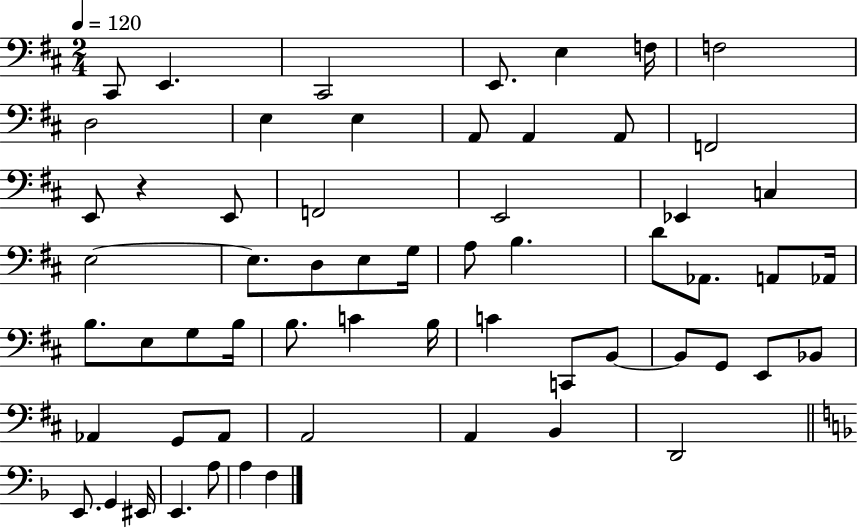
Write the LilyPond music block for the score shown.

{
  \clef bass
  \numericTimeSignature
  \time 2/4
  \key d \major
  \tempo 4 = 120
  cis,8 e,4. | cis,2 | e,8. e4 f16 | f2 | \break d2 | e4 e4 | a,8 a,4 a,8 | f,2 | \break e,8 r4 e,8 | f,2 | e,2 | ees,4 c4 | \break e2~ | e8. d8 e8 g16 | a8 b4. | d'8 aes,8. a,8 aes,16 | \break b8. e8 g8 b16 | b8. c'4 b16 | c'4 c,8 b,8~ | b,8 g,8 e,8 bes,8 | \break aes,4 g,8 aes,8 | a,2 | a,4 b,4 | d,2 | \break \bar "||" \break \key d \minor e,8. g,4 eis,16 | e,4. a8 | a4 f4 | \bar "|."
}